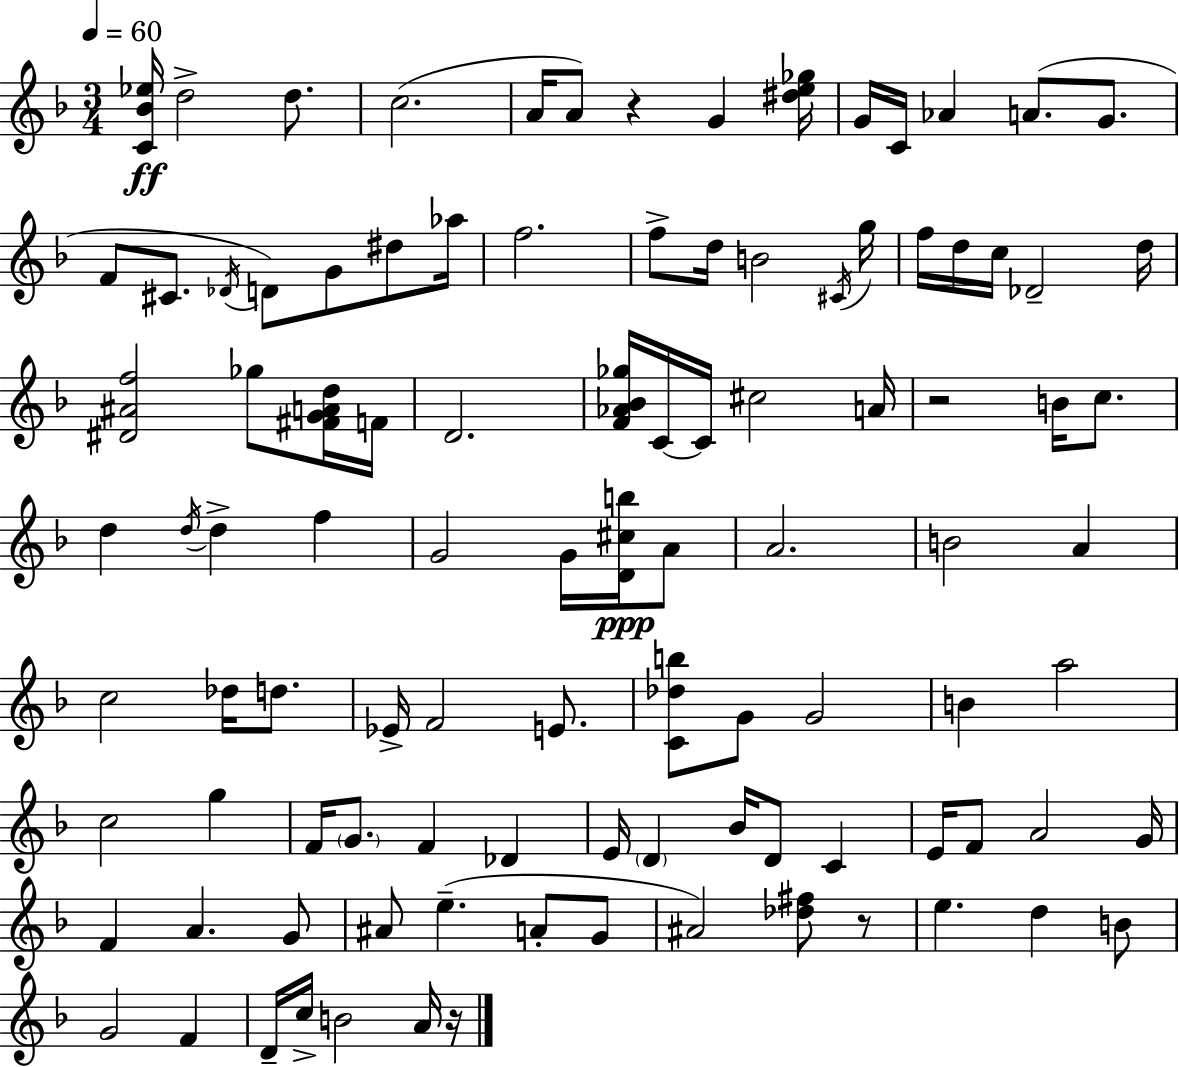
{
  \clef treble
  \numericTimeSignature
  \time 3/4
  \key d \minor
  \tempo 4 = 60
  <c' bes' ees''>16\ff d''2-> d''8. | c''2.( | a'16 a'8) r4 g'4 <dis'' e'' ges''>16 | g'16 c'16 aes'4 a'8.( g'8. | \break f'8 cis'8. \acciaccatura { des'16 }) d'8 g'8 dis''8 aes''16 | f''2. | f''8-> d''16 b'2 \acciaccatura { cis'16 } g''16 | f''16 d''16 c''16 des'2-- d''16 | \break <dis' ais' f''>2 ges''8 <fis' g' a' d''>16 f'16 | d'2. | <f' aes' bes' ges''>16 c'16~ c'16 cis''2 a'16 | r2 b'16 c''8. | \break d''4 \acciaccatura { d''16 } d''4-> f''4 | g'2 g'16 <d' cis'' b''>16\ppp a'8 | a'2. | b'2 a'4 | \break c''2 des''16 d''8. | ees'16-> f'2 e'8. | <c' des'' b''>8 g'8 g'2 | b'4 a''2 | \break c''2 g''4 | f'16 \parenthesize g'8. f'4 des'4 | e'16 \parenthesize d'4 bes'16 d'8 c'4 | e'16 f'8 a'2 g'16 | \break f'4 a'4. g'8 | ais'8 e''4.--( a'8-. g'8 | ais'2) <des'' fis''>8 r8 | e''4. d''4 b'8 | \break g'2 f'4 | d'16-- c''16-> b'2 a'16 r16 | \bar "|."
}